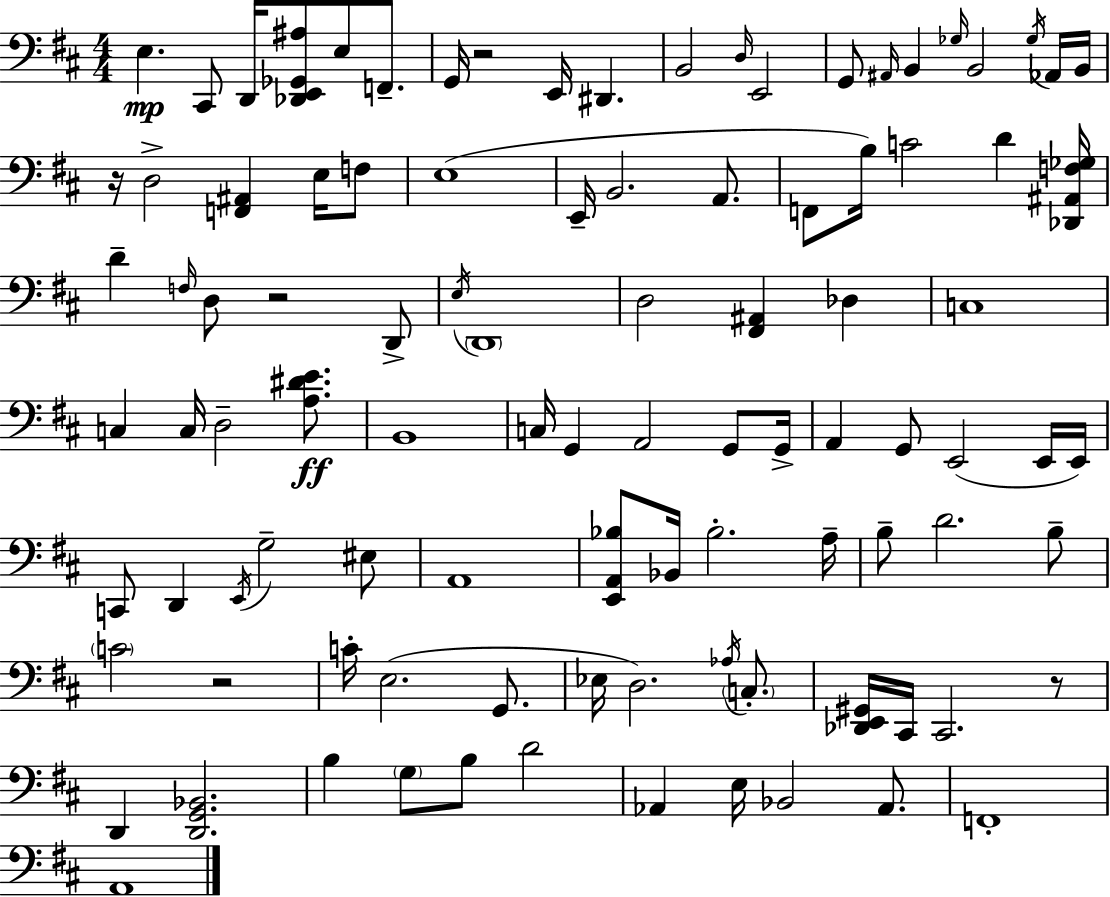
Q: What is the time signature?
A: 4/4